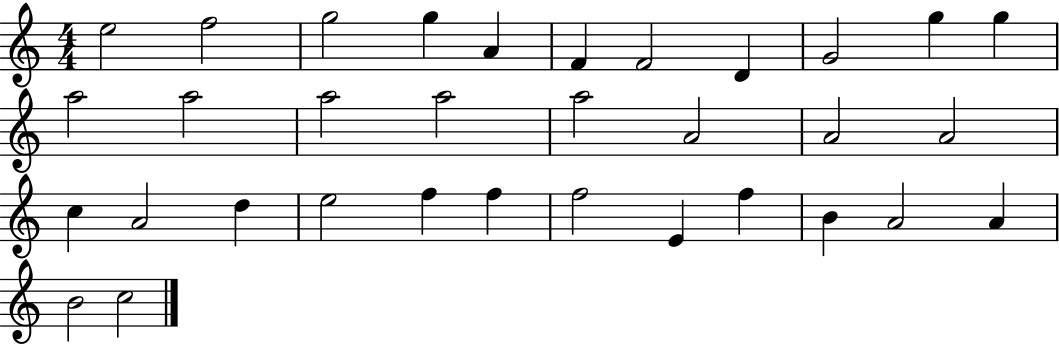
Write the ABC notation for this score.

X:1
T:
M:4/4
L:1/8
K:C
e4 f4 | g4 g2 A2 | F2 F4 D2 | G4 g2 g2 |
a4 a4 | a4 a4 | a4 A4 | A4 A4 |
c2 A4 d2 | e4 f2 f2 | f4 E2 f2 | B2 A4 A2 |
B4 c4 |]